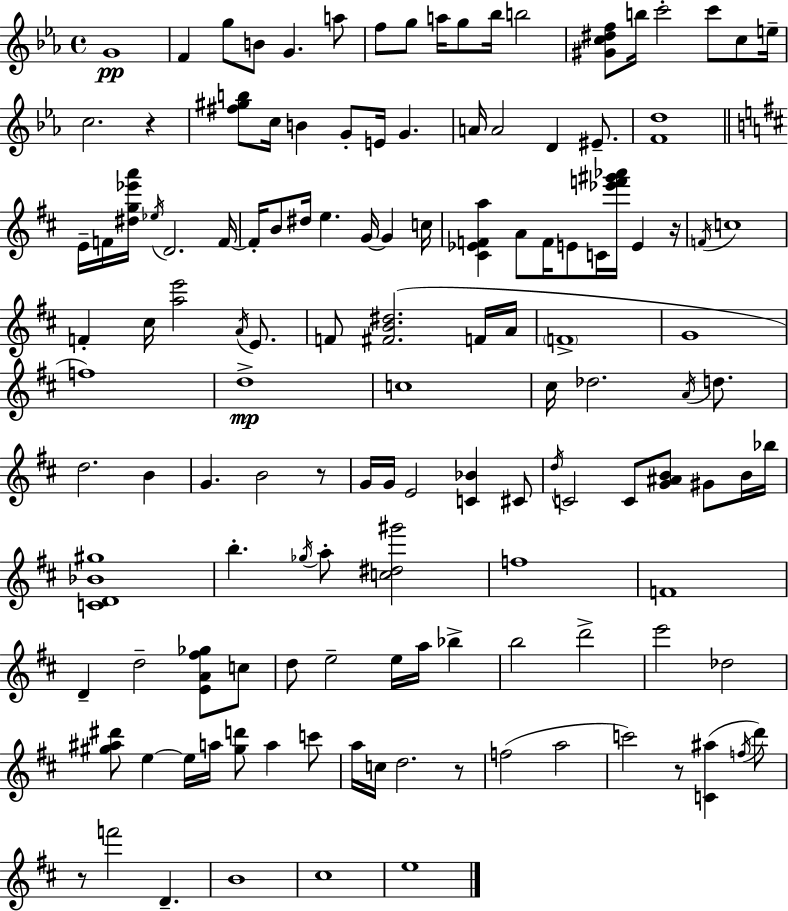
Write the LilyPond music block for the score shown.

{
  \clef treble
  \time 4/4
  \defaultTimeSignature
  \key c \minor
  g'1\pp | f'4 g''8 b'8 g'4. a''8 | f''8 g''8 a''16 g''8 bes''16 b''2 | <gis' c'' dis'' f''>8 b''16 c'''2-. c'''8 c''8 e''16-- | \break c''2. r4 | <fis'' gis'' b''>8 c''16 b'4 g'8-. e'16 g'4. | a'16 a'2 d'4 eis'8.-- | <f' d''>1 | \break \bar "||" \break \key d \major e'16-- f'16 <dis'' g'' ees''' a'''>16 \acciaccatura { ees''16 } d'2. f'16~ | f'16-. b'8 dis''16 e''4. g'16~ g'4 c''16 | <cis' ees' f' a''>4 a'8 f'16 e'8 c'16 <ees''' f''' gis''' aes'''>16 e'4 r16 | \acciaccatura { f'16 } c''1 | \break f'4-. cis''16 <a'' e'''>2 \acciaccatura { a'16 } e'8. | f'8 <fis' b' dis''>2.( f'16 a'16 | \parenthesize f'1-> | g'1 | \break f''1) | d''1->\mp | c''1 | cis''16 des''2. \acciaccatura { a'16 } d''8. | \break d''2. b'4 | g'4. b'2 r8 | g'16 g'16 e'2 <c' bes'>4 cis'8 | \acciaccatura { d''16 } c'2 c'8 <g' ais' b'>8 gis'8 b'16 bes''16 | \break <c' d' bes' gis''>1 | b''4.-. \acciaccatura { ges''16 } a''8-. <c'' dis'' gis'''>2 | f''1 | f'1 | \break d'4-- d''2-- <e' a' fis'' ges''>8 c''8 | d''8 e''2-- e''16 a''16 bes''4-> | b''2 d'''2-> | e'''2 des''2 | \break <gis'' ais'' dis'''>8 e''4~ e''16 a''16 <gis'' d'''>8 a''4 c'''8 | a''16 c''16 d''2. r8 | f''2( a''2 | c'''2) r8 <c' ais''>4( \acciaccatura { f''16 } d'''8) | \break r8 f'''2 d'4.-- | b'1 | cis''1 | e''1 | \break \bar "|."
}